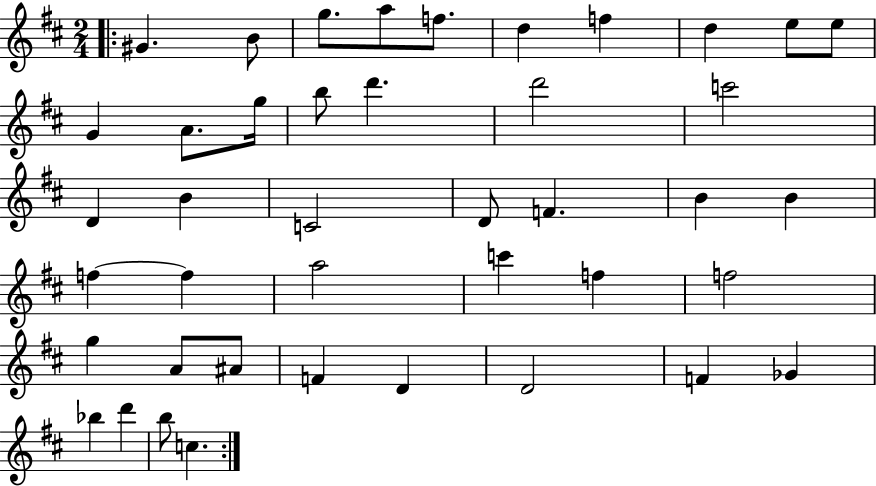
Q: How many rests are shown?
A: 0